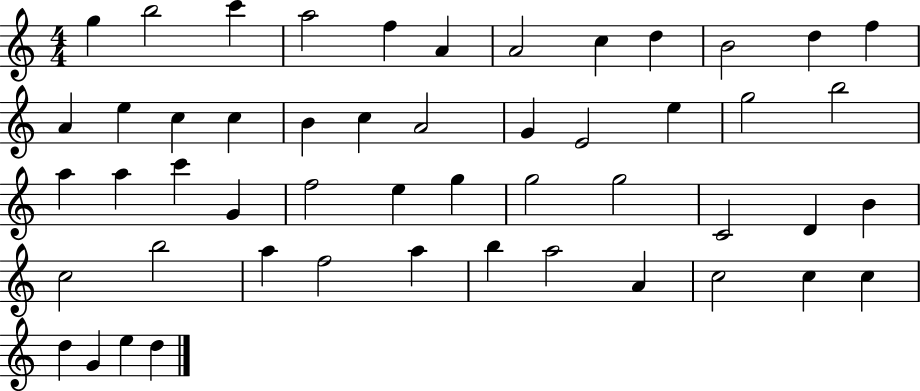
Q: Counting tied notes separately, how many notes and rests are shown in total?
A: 51